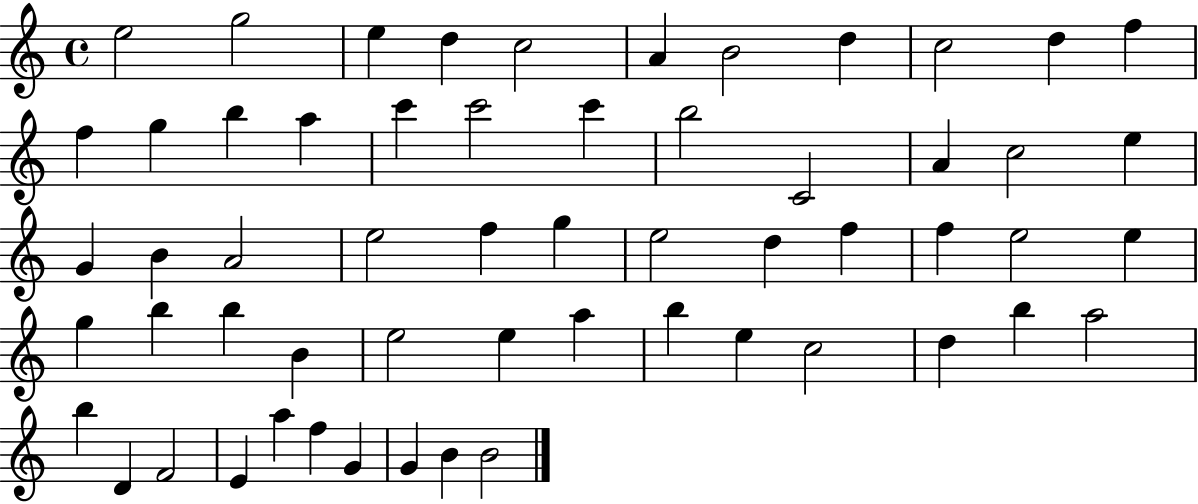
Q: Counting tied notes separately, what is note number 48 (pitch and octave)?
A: A5